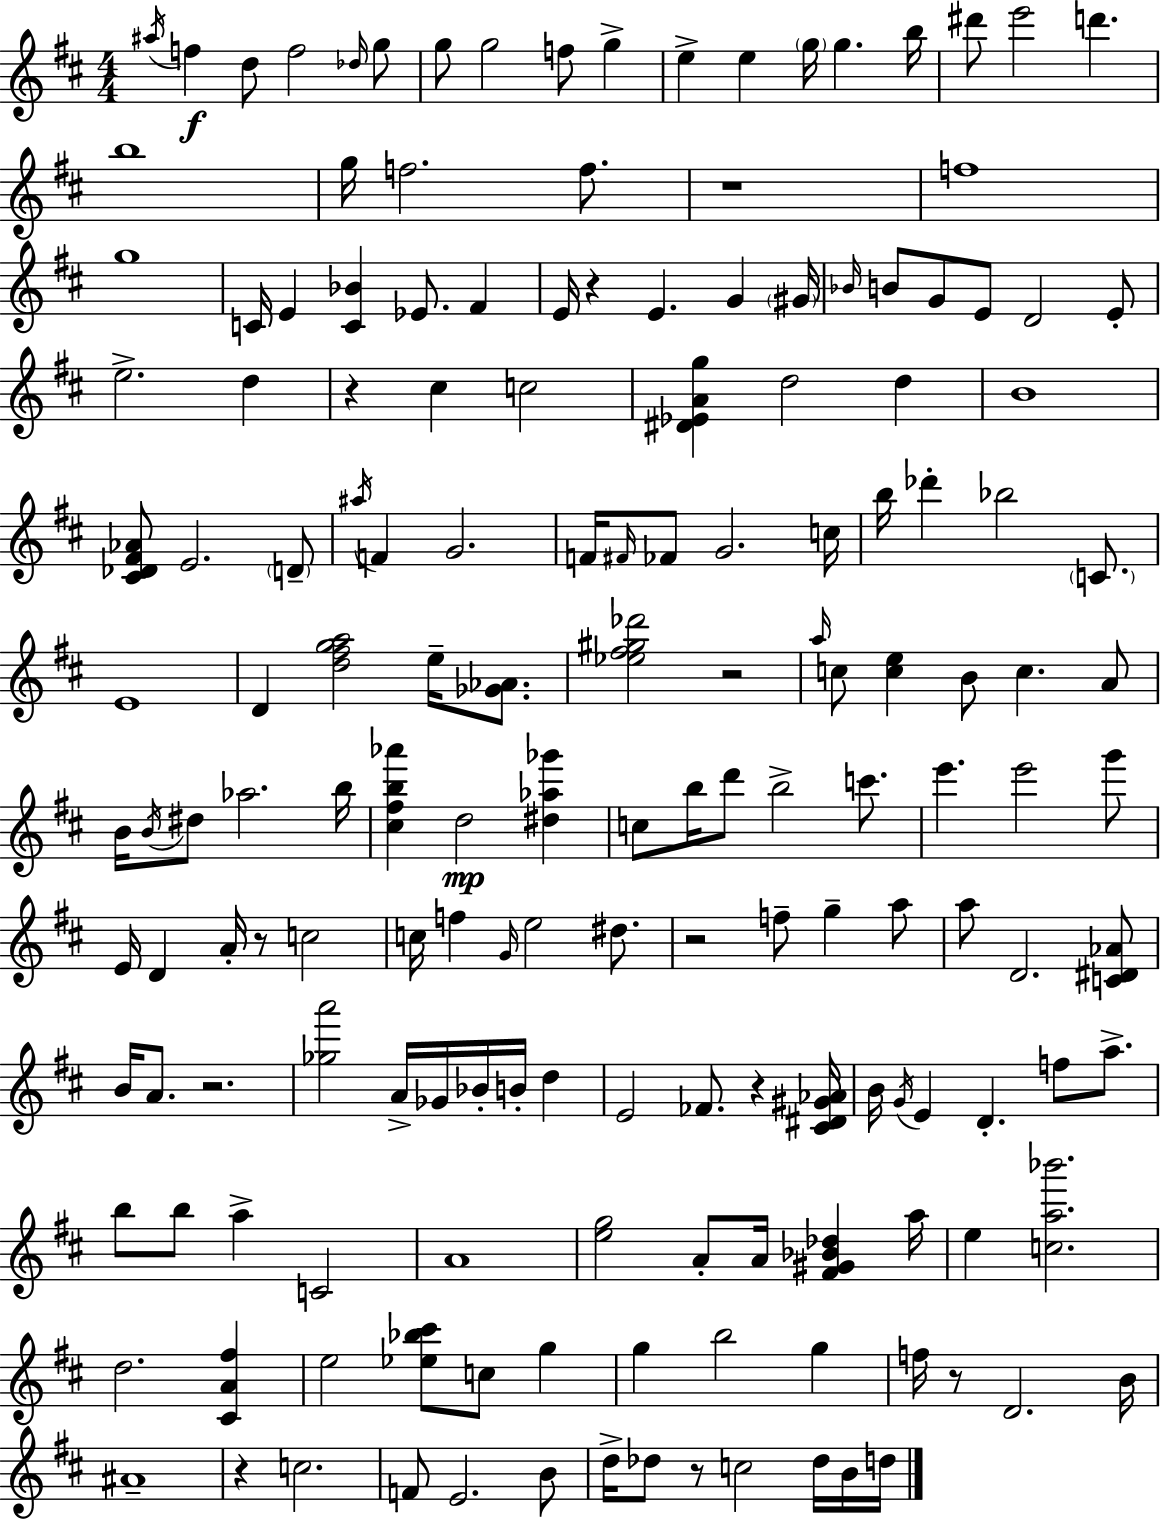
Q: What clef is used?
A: treble